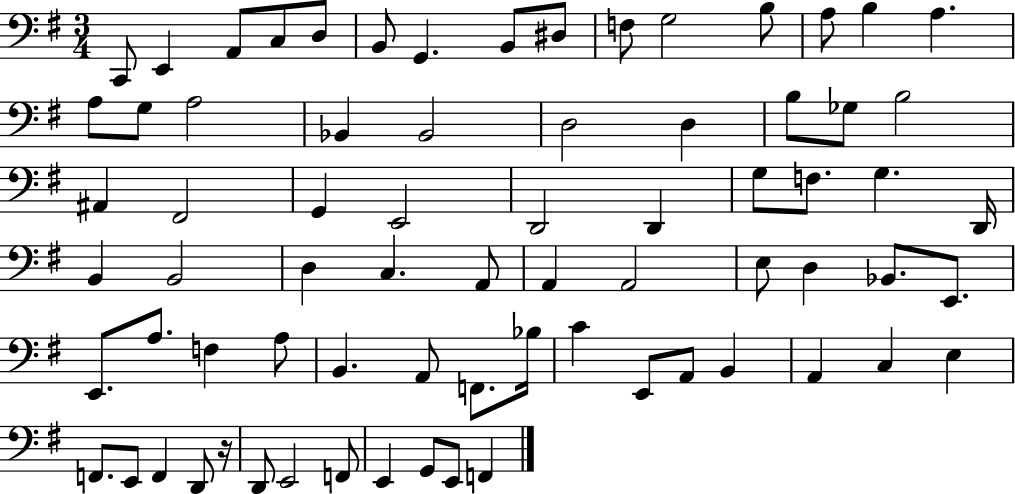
{
  \clef bass
  \numericTimeSignature
  \time 3/4
  \key g \major
  c,8 e,4 a,8 c8 d8 | b,8 g,4. b,8 dis8 | f8 g2 b8 | a8 b4 a4. | \break a8 g8 a2 | bes,4 bes,2 | d2 d4 | b8 ges8 b2 | \break ais,4 fis,2 | g,4 e,2 | d,2 d,4 | g8 f8. g4. d,16 | \break b,4 b,2 | d4 c4. a,8 | a,4 a,2 | e8 d4 bes,8. e,8. | \break e,8. a8. f4 a8 | b,4. a,8 f,8. bes16 | c'4 e,8 a,8 b,4 | a,4 c4 e4 | \break f,8. e,8 f,4 d,8 r16 | d,8 e,2 f,8 | e,4 g,8 e,8 f,4 | \bar "|."
}